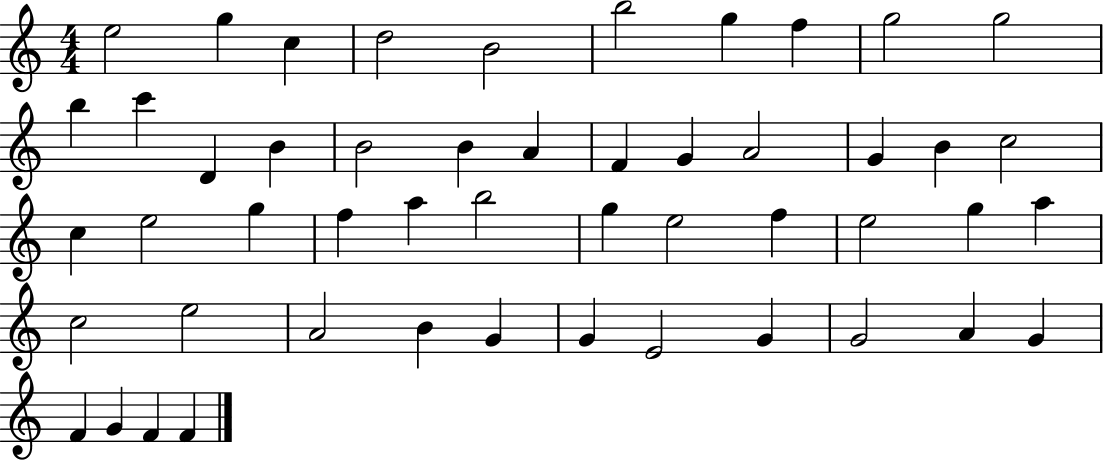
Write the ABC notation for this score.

X:1
T:
M:4/4
L:1/8
K:C
e4 g2 c2 | d4 B4 | b4 g2 f2 | g4 g4 |
b2 c'2 D2 B2 | B4 B2 A2 | F2 G2 A4 | G2 B2 c4 |
c2 e4 g2 | f2 a2 b4 | g2 e4 f2 | e4 g2 a2 |
c4 e4 | A4 B2 G2 | G2 E4 G2 | G4 A2 G2 |
F2 G2 F2 F2 |]